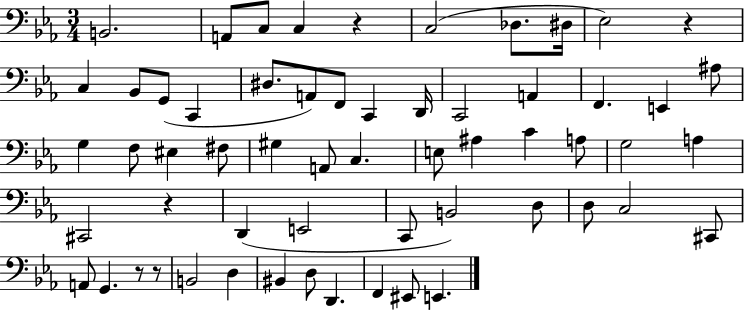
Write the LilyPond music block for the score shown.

{
  \clef bass
  \numericTimeSignature
  \time 3/4
  \key ees \major
  b,2. | a,8 c8 c4 r4 | c2( des8. dis16 | ees2) r4 | \break c4 bes,8 g,8( c,4 | dis8. a,8) f,8 c,4 d,16 | c,2 a,4 | f,4. e,4 ais8 | \break g4 f8 eis4 fis8 | gis4 a,8 c4. | e8 ais4 c'4 a8 | g2 a4 | \break cis,2 r4 | d,4( e,2 | c,8 b,2) d8 | d8 c2 cis,8 | \break a,8 g,4. r8 r8 | b,2 d4 | bis,4 d8 d,4. | f,4 eis,8 e,4. | \break \bar "|."
}